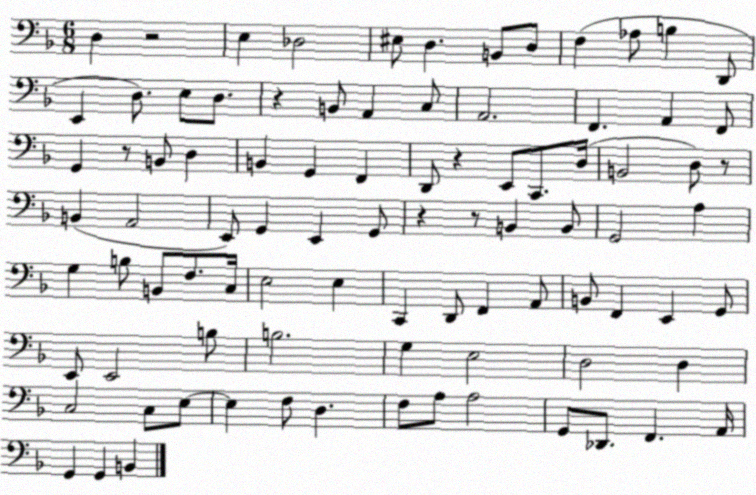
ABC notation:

X:1
T:
M:6/8
L:1/8
K:F clef=bass
D,2 z4 | E,2 _D,4 | ^E, D,3 =B,, D, | (F,2 _A, =B,2 D,, |
E,,2 D,3/2) E, D,3/2 | z2 =B,, A,,2 C, | A,,6 | F,,3 A,,2 F,, |
G,,2 z =B,, D,2 | =B,,2 G,,2 F,,2 | D,, z2 E,, C,,3/2 (D,/2 | =B,,4 D,) z |
(=B,,2 A,,4 | E,,) G,,2 E,,2 G,, | z2 z =B,,2 =B,, | G,,4 A,2 |
G,2 =B, =B,, F,3/2 C,/2 | E,4 E,2 | C,,2 D,, F,,2 A,, | =B,, F,,2 E,,2 G,, |
E,, E,,4 =B, | =B,6 | G,2 E,4 | D,4 D,2 |
C,4 C, E,- | E,2 F, D,3 | F, A, A,4 | G,, _D,,3/2 F,,3 A,,/2 |
G,,2 G,,2 =B,,2 |]